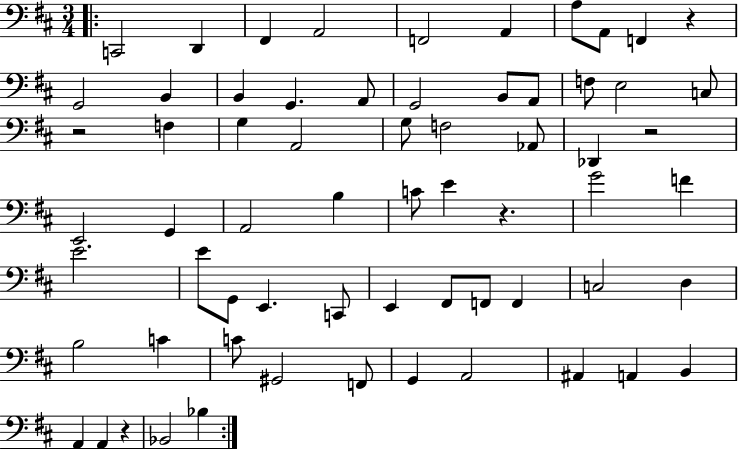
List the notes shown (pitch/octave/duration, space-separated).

C2/h D2/q F#2/q A2/h F2/h A2/q A3/e A2/e F2/q R/q G2/h B2/q B2/q G2/q. A2/e G2/h B2/e A2/e F3/e E3/h C3/e R/h F3/q G3/q A2/h G3/e F3/h Ab2/e Db2/q R/h E2/h G2/q A2/h B3/q C4/e E4/q R/q. G4/h F4/q E4/h. E4/e G2/e E2/q. C2/e E2/q F#2/e F2/e F2/q C3/h D3/q B3/h C4/q C4/e G#2/h F2/e G2/q A2/h A#2/q A2/q B2/q A2/q A2/q R/q Bb2/h Bb3/q